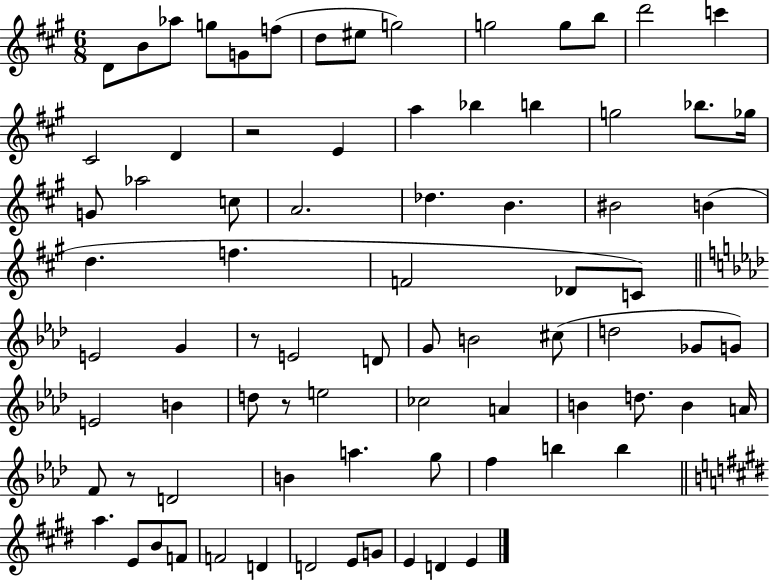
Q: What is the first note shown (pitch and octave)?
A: D4